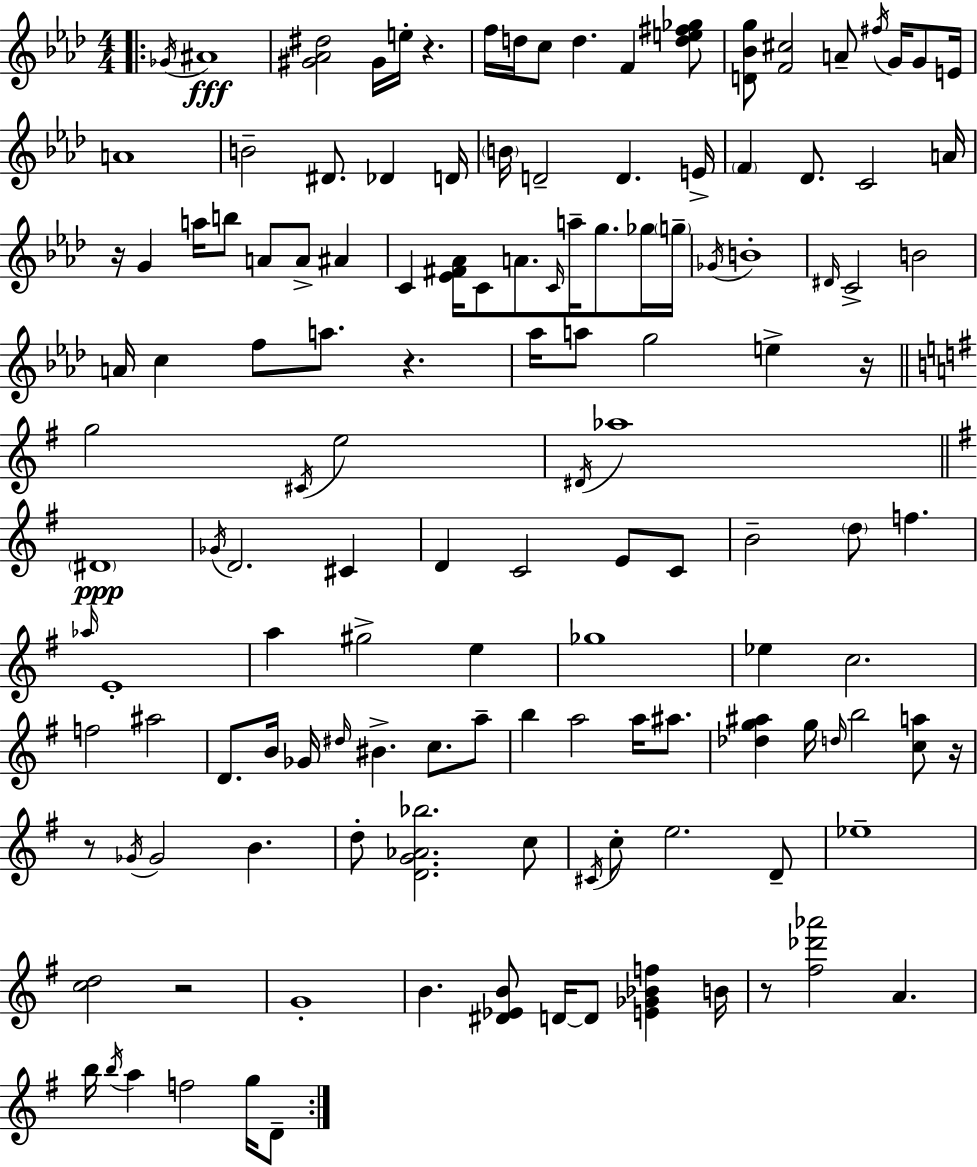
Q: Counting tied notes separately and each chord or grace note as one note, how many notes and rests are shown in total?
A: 136